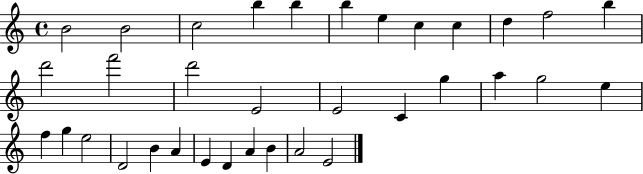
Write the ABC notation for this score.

X:1
T:
M:C
L:1/8
K:C
B4 B4 | c4 b2 b2 | b2 e2 c2 c2 | d2 f4 b2 |
d'4 f'4 | d'4 E4 | E4 C2 g2 | a2 g4 e2 |
f2 g2 e4 | D4 B2 A2 | E2 D2 A2 B2 | A4 E4 |]